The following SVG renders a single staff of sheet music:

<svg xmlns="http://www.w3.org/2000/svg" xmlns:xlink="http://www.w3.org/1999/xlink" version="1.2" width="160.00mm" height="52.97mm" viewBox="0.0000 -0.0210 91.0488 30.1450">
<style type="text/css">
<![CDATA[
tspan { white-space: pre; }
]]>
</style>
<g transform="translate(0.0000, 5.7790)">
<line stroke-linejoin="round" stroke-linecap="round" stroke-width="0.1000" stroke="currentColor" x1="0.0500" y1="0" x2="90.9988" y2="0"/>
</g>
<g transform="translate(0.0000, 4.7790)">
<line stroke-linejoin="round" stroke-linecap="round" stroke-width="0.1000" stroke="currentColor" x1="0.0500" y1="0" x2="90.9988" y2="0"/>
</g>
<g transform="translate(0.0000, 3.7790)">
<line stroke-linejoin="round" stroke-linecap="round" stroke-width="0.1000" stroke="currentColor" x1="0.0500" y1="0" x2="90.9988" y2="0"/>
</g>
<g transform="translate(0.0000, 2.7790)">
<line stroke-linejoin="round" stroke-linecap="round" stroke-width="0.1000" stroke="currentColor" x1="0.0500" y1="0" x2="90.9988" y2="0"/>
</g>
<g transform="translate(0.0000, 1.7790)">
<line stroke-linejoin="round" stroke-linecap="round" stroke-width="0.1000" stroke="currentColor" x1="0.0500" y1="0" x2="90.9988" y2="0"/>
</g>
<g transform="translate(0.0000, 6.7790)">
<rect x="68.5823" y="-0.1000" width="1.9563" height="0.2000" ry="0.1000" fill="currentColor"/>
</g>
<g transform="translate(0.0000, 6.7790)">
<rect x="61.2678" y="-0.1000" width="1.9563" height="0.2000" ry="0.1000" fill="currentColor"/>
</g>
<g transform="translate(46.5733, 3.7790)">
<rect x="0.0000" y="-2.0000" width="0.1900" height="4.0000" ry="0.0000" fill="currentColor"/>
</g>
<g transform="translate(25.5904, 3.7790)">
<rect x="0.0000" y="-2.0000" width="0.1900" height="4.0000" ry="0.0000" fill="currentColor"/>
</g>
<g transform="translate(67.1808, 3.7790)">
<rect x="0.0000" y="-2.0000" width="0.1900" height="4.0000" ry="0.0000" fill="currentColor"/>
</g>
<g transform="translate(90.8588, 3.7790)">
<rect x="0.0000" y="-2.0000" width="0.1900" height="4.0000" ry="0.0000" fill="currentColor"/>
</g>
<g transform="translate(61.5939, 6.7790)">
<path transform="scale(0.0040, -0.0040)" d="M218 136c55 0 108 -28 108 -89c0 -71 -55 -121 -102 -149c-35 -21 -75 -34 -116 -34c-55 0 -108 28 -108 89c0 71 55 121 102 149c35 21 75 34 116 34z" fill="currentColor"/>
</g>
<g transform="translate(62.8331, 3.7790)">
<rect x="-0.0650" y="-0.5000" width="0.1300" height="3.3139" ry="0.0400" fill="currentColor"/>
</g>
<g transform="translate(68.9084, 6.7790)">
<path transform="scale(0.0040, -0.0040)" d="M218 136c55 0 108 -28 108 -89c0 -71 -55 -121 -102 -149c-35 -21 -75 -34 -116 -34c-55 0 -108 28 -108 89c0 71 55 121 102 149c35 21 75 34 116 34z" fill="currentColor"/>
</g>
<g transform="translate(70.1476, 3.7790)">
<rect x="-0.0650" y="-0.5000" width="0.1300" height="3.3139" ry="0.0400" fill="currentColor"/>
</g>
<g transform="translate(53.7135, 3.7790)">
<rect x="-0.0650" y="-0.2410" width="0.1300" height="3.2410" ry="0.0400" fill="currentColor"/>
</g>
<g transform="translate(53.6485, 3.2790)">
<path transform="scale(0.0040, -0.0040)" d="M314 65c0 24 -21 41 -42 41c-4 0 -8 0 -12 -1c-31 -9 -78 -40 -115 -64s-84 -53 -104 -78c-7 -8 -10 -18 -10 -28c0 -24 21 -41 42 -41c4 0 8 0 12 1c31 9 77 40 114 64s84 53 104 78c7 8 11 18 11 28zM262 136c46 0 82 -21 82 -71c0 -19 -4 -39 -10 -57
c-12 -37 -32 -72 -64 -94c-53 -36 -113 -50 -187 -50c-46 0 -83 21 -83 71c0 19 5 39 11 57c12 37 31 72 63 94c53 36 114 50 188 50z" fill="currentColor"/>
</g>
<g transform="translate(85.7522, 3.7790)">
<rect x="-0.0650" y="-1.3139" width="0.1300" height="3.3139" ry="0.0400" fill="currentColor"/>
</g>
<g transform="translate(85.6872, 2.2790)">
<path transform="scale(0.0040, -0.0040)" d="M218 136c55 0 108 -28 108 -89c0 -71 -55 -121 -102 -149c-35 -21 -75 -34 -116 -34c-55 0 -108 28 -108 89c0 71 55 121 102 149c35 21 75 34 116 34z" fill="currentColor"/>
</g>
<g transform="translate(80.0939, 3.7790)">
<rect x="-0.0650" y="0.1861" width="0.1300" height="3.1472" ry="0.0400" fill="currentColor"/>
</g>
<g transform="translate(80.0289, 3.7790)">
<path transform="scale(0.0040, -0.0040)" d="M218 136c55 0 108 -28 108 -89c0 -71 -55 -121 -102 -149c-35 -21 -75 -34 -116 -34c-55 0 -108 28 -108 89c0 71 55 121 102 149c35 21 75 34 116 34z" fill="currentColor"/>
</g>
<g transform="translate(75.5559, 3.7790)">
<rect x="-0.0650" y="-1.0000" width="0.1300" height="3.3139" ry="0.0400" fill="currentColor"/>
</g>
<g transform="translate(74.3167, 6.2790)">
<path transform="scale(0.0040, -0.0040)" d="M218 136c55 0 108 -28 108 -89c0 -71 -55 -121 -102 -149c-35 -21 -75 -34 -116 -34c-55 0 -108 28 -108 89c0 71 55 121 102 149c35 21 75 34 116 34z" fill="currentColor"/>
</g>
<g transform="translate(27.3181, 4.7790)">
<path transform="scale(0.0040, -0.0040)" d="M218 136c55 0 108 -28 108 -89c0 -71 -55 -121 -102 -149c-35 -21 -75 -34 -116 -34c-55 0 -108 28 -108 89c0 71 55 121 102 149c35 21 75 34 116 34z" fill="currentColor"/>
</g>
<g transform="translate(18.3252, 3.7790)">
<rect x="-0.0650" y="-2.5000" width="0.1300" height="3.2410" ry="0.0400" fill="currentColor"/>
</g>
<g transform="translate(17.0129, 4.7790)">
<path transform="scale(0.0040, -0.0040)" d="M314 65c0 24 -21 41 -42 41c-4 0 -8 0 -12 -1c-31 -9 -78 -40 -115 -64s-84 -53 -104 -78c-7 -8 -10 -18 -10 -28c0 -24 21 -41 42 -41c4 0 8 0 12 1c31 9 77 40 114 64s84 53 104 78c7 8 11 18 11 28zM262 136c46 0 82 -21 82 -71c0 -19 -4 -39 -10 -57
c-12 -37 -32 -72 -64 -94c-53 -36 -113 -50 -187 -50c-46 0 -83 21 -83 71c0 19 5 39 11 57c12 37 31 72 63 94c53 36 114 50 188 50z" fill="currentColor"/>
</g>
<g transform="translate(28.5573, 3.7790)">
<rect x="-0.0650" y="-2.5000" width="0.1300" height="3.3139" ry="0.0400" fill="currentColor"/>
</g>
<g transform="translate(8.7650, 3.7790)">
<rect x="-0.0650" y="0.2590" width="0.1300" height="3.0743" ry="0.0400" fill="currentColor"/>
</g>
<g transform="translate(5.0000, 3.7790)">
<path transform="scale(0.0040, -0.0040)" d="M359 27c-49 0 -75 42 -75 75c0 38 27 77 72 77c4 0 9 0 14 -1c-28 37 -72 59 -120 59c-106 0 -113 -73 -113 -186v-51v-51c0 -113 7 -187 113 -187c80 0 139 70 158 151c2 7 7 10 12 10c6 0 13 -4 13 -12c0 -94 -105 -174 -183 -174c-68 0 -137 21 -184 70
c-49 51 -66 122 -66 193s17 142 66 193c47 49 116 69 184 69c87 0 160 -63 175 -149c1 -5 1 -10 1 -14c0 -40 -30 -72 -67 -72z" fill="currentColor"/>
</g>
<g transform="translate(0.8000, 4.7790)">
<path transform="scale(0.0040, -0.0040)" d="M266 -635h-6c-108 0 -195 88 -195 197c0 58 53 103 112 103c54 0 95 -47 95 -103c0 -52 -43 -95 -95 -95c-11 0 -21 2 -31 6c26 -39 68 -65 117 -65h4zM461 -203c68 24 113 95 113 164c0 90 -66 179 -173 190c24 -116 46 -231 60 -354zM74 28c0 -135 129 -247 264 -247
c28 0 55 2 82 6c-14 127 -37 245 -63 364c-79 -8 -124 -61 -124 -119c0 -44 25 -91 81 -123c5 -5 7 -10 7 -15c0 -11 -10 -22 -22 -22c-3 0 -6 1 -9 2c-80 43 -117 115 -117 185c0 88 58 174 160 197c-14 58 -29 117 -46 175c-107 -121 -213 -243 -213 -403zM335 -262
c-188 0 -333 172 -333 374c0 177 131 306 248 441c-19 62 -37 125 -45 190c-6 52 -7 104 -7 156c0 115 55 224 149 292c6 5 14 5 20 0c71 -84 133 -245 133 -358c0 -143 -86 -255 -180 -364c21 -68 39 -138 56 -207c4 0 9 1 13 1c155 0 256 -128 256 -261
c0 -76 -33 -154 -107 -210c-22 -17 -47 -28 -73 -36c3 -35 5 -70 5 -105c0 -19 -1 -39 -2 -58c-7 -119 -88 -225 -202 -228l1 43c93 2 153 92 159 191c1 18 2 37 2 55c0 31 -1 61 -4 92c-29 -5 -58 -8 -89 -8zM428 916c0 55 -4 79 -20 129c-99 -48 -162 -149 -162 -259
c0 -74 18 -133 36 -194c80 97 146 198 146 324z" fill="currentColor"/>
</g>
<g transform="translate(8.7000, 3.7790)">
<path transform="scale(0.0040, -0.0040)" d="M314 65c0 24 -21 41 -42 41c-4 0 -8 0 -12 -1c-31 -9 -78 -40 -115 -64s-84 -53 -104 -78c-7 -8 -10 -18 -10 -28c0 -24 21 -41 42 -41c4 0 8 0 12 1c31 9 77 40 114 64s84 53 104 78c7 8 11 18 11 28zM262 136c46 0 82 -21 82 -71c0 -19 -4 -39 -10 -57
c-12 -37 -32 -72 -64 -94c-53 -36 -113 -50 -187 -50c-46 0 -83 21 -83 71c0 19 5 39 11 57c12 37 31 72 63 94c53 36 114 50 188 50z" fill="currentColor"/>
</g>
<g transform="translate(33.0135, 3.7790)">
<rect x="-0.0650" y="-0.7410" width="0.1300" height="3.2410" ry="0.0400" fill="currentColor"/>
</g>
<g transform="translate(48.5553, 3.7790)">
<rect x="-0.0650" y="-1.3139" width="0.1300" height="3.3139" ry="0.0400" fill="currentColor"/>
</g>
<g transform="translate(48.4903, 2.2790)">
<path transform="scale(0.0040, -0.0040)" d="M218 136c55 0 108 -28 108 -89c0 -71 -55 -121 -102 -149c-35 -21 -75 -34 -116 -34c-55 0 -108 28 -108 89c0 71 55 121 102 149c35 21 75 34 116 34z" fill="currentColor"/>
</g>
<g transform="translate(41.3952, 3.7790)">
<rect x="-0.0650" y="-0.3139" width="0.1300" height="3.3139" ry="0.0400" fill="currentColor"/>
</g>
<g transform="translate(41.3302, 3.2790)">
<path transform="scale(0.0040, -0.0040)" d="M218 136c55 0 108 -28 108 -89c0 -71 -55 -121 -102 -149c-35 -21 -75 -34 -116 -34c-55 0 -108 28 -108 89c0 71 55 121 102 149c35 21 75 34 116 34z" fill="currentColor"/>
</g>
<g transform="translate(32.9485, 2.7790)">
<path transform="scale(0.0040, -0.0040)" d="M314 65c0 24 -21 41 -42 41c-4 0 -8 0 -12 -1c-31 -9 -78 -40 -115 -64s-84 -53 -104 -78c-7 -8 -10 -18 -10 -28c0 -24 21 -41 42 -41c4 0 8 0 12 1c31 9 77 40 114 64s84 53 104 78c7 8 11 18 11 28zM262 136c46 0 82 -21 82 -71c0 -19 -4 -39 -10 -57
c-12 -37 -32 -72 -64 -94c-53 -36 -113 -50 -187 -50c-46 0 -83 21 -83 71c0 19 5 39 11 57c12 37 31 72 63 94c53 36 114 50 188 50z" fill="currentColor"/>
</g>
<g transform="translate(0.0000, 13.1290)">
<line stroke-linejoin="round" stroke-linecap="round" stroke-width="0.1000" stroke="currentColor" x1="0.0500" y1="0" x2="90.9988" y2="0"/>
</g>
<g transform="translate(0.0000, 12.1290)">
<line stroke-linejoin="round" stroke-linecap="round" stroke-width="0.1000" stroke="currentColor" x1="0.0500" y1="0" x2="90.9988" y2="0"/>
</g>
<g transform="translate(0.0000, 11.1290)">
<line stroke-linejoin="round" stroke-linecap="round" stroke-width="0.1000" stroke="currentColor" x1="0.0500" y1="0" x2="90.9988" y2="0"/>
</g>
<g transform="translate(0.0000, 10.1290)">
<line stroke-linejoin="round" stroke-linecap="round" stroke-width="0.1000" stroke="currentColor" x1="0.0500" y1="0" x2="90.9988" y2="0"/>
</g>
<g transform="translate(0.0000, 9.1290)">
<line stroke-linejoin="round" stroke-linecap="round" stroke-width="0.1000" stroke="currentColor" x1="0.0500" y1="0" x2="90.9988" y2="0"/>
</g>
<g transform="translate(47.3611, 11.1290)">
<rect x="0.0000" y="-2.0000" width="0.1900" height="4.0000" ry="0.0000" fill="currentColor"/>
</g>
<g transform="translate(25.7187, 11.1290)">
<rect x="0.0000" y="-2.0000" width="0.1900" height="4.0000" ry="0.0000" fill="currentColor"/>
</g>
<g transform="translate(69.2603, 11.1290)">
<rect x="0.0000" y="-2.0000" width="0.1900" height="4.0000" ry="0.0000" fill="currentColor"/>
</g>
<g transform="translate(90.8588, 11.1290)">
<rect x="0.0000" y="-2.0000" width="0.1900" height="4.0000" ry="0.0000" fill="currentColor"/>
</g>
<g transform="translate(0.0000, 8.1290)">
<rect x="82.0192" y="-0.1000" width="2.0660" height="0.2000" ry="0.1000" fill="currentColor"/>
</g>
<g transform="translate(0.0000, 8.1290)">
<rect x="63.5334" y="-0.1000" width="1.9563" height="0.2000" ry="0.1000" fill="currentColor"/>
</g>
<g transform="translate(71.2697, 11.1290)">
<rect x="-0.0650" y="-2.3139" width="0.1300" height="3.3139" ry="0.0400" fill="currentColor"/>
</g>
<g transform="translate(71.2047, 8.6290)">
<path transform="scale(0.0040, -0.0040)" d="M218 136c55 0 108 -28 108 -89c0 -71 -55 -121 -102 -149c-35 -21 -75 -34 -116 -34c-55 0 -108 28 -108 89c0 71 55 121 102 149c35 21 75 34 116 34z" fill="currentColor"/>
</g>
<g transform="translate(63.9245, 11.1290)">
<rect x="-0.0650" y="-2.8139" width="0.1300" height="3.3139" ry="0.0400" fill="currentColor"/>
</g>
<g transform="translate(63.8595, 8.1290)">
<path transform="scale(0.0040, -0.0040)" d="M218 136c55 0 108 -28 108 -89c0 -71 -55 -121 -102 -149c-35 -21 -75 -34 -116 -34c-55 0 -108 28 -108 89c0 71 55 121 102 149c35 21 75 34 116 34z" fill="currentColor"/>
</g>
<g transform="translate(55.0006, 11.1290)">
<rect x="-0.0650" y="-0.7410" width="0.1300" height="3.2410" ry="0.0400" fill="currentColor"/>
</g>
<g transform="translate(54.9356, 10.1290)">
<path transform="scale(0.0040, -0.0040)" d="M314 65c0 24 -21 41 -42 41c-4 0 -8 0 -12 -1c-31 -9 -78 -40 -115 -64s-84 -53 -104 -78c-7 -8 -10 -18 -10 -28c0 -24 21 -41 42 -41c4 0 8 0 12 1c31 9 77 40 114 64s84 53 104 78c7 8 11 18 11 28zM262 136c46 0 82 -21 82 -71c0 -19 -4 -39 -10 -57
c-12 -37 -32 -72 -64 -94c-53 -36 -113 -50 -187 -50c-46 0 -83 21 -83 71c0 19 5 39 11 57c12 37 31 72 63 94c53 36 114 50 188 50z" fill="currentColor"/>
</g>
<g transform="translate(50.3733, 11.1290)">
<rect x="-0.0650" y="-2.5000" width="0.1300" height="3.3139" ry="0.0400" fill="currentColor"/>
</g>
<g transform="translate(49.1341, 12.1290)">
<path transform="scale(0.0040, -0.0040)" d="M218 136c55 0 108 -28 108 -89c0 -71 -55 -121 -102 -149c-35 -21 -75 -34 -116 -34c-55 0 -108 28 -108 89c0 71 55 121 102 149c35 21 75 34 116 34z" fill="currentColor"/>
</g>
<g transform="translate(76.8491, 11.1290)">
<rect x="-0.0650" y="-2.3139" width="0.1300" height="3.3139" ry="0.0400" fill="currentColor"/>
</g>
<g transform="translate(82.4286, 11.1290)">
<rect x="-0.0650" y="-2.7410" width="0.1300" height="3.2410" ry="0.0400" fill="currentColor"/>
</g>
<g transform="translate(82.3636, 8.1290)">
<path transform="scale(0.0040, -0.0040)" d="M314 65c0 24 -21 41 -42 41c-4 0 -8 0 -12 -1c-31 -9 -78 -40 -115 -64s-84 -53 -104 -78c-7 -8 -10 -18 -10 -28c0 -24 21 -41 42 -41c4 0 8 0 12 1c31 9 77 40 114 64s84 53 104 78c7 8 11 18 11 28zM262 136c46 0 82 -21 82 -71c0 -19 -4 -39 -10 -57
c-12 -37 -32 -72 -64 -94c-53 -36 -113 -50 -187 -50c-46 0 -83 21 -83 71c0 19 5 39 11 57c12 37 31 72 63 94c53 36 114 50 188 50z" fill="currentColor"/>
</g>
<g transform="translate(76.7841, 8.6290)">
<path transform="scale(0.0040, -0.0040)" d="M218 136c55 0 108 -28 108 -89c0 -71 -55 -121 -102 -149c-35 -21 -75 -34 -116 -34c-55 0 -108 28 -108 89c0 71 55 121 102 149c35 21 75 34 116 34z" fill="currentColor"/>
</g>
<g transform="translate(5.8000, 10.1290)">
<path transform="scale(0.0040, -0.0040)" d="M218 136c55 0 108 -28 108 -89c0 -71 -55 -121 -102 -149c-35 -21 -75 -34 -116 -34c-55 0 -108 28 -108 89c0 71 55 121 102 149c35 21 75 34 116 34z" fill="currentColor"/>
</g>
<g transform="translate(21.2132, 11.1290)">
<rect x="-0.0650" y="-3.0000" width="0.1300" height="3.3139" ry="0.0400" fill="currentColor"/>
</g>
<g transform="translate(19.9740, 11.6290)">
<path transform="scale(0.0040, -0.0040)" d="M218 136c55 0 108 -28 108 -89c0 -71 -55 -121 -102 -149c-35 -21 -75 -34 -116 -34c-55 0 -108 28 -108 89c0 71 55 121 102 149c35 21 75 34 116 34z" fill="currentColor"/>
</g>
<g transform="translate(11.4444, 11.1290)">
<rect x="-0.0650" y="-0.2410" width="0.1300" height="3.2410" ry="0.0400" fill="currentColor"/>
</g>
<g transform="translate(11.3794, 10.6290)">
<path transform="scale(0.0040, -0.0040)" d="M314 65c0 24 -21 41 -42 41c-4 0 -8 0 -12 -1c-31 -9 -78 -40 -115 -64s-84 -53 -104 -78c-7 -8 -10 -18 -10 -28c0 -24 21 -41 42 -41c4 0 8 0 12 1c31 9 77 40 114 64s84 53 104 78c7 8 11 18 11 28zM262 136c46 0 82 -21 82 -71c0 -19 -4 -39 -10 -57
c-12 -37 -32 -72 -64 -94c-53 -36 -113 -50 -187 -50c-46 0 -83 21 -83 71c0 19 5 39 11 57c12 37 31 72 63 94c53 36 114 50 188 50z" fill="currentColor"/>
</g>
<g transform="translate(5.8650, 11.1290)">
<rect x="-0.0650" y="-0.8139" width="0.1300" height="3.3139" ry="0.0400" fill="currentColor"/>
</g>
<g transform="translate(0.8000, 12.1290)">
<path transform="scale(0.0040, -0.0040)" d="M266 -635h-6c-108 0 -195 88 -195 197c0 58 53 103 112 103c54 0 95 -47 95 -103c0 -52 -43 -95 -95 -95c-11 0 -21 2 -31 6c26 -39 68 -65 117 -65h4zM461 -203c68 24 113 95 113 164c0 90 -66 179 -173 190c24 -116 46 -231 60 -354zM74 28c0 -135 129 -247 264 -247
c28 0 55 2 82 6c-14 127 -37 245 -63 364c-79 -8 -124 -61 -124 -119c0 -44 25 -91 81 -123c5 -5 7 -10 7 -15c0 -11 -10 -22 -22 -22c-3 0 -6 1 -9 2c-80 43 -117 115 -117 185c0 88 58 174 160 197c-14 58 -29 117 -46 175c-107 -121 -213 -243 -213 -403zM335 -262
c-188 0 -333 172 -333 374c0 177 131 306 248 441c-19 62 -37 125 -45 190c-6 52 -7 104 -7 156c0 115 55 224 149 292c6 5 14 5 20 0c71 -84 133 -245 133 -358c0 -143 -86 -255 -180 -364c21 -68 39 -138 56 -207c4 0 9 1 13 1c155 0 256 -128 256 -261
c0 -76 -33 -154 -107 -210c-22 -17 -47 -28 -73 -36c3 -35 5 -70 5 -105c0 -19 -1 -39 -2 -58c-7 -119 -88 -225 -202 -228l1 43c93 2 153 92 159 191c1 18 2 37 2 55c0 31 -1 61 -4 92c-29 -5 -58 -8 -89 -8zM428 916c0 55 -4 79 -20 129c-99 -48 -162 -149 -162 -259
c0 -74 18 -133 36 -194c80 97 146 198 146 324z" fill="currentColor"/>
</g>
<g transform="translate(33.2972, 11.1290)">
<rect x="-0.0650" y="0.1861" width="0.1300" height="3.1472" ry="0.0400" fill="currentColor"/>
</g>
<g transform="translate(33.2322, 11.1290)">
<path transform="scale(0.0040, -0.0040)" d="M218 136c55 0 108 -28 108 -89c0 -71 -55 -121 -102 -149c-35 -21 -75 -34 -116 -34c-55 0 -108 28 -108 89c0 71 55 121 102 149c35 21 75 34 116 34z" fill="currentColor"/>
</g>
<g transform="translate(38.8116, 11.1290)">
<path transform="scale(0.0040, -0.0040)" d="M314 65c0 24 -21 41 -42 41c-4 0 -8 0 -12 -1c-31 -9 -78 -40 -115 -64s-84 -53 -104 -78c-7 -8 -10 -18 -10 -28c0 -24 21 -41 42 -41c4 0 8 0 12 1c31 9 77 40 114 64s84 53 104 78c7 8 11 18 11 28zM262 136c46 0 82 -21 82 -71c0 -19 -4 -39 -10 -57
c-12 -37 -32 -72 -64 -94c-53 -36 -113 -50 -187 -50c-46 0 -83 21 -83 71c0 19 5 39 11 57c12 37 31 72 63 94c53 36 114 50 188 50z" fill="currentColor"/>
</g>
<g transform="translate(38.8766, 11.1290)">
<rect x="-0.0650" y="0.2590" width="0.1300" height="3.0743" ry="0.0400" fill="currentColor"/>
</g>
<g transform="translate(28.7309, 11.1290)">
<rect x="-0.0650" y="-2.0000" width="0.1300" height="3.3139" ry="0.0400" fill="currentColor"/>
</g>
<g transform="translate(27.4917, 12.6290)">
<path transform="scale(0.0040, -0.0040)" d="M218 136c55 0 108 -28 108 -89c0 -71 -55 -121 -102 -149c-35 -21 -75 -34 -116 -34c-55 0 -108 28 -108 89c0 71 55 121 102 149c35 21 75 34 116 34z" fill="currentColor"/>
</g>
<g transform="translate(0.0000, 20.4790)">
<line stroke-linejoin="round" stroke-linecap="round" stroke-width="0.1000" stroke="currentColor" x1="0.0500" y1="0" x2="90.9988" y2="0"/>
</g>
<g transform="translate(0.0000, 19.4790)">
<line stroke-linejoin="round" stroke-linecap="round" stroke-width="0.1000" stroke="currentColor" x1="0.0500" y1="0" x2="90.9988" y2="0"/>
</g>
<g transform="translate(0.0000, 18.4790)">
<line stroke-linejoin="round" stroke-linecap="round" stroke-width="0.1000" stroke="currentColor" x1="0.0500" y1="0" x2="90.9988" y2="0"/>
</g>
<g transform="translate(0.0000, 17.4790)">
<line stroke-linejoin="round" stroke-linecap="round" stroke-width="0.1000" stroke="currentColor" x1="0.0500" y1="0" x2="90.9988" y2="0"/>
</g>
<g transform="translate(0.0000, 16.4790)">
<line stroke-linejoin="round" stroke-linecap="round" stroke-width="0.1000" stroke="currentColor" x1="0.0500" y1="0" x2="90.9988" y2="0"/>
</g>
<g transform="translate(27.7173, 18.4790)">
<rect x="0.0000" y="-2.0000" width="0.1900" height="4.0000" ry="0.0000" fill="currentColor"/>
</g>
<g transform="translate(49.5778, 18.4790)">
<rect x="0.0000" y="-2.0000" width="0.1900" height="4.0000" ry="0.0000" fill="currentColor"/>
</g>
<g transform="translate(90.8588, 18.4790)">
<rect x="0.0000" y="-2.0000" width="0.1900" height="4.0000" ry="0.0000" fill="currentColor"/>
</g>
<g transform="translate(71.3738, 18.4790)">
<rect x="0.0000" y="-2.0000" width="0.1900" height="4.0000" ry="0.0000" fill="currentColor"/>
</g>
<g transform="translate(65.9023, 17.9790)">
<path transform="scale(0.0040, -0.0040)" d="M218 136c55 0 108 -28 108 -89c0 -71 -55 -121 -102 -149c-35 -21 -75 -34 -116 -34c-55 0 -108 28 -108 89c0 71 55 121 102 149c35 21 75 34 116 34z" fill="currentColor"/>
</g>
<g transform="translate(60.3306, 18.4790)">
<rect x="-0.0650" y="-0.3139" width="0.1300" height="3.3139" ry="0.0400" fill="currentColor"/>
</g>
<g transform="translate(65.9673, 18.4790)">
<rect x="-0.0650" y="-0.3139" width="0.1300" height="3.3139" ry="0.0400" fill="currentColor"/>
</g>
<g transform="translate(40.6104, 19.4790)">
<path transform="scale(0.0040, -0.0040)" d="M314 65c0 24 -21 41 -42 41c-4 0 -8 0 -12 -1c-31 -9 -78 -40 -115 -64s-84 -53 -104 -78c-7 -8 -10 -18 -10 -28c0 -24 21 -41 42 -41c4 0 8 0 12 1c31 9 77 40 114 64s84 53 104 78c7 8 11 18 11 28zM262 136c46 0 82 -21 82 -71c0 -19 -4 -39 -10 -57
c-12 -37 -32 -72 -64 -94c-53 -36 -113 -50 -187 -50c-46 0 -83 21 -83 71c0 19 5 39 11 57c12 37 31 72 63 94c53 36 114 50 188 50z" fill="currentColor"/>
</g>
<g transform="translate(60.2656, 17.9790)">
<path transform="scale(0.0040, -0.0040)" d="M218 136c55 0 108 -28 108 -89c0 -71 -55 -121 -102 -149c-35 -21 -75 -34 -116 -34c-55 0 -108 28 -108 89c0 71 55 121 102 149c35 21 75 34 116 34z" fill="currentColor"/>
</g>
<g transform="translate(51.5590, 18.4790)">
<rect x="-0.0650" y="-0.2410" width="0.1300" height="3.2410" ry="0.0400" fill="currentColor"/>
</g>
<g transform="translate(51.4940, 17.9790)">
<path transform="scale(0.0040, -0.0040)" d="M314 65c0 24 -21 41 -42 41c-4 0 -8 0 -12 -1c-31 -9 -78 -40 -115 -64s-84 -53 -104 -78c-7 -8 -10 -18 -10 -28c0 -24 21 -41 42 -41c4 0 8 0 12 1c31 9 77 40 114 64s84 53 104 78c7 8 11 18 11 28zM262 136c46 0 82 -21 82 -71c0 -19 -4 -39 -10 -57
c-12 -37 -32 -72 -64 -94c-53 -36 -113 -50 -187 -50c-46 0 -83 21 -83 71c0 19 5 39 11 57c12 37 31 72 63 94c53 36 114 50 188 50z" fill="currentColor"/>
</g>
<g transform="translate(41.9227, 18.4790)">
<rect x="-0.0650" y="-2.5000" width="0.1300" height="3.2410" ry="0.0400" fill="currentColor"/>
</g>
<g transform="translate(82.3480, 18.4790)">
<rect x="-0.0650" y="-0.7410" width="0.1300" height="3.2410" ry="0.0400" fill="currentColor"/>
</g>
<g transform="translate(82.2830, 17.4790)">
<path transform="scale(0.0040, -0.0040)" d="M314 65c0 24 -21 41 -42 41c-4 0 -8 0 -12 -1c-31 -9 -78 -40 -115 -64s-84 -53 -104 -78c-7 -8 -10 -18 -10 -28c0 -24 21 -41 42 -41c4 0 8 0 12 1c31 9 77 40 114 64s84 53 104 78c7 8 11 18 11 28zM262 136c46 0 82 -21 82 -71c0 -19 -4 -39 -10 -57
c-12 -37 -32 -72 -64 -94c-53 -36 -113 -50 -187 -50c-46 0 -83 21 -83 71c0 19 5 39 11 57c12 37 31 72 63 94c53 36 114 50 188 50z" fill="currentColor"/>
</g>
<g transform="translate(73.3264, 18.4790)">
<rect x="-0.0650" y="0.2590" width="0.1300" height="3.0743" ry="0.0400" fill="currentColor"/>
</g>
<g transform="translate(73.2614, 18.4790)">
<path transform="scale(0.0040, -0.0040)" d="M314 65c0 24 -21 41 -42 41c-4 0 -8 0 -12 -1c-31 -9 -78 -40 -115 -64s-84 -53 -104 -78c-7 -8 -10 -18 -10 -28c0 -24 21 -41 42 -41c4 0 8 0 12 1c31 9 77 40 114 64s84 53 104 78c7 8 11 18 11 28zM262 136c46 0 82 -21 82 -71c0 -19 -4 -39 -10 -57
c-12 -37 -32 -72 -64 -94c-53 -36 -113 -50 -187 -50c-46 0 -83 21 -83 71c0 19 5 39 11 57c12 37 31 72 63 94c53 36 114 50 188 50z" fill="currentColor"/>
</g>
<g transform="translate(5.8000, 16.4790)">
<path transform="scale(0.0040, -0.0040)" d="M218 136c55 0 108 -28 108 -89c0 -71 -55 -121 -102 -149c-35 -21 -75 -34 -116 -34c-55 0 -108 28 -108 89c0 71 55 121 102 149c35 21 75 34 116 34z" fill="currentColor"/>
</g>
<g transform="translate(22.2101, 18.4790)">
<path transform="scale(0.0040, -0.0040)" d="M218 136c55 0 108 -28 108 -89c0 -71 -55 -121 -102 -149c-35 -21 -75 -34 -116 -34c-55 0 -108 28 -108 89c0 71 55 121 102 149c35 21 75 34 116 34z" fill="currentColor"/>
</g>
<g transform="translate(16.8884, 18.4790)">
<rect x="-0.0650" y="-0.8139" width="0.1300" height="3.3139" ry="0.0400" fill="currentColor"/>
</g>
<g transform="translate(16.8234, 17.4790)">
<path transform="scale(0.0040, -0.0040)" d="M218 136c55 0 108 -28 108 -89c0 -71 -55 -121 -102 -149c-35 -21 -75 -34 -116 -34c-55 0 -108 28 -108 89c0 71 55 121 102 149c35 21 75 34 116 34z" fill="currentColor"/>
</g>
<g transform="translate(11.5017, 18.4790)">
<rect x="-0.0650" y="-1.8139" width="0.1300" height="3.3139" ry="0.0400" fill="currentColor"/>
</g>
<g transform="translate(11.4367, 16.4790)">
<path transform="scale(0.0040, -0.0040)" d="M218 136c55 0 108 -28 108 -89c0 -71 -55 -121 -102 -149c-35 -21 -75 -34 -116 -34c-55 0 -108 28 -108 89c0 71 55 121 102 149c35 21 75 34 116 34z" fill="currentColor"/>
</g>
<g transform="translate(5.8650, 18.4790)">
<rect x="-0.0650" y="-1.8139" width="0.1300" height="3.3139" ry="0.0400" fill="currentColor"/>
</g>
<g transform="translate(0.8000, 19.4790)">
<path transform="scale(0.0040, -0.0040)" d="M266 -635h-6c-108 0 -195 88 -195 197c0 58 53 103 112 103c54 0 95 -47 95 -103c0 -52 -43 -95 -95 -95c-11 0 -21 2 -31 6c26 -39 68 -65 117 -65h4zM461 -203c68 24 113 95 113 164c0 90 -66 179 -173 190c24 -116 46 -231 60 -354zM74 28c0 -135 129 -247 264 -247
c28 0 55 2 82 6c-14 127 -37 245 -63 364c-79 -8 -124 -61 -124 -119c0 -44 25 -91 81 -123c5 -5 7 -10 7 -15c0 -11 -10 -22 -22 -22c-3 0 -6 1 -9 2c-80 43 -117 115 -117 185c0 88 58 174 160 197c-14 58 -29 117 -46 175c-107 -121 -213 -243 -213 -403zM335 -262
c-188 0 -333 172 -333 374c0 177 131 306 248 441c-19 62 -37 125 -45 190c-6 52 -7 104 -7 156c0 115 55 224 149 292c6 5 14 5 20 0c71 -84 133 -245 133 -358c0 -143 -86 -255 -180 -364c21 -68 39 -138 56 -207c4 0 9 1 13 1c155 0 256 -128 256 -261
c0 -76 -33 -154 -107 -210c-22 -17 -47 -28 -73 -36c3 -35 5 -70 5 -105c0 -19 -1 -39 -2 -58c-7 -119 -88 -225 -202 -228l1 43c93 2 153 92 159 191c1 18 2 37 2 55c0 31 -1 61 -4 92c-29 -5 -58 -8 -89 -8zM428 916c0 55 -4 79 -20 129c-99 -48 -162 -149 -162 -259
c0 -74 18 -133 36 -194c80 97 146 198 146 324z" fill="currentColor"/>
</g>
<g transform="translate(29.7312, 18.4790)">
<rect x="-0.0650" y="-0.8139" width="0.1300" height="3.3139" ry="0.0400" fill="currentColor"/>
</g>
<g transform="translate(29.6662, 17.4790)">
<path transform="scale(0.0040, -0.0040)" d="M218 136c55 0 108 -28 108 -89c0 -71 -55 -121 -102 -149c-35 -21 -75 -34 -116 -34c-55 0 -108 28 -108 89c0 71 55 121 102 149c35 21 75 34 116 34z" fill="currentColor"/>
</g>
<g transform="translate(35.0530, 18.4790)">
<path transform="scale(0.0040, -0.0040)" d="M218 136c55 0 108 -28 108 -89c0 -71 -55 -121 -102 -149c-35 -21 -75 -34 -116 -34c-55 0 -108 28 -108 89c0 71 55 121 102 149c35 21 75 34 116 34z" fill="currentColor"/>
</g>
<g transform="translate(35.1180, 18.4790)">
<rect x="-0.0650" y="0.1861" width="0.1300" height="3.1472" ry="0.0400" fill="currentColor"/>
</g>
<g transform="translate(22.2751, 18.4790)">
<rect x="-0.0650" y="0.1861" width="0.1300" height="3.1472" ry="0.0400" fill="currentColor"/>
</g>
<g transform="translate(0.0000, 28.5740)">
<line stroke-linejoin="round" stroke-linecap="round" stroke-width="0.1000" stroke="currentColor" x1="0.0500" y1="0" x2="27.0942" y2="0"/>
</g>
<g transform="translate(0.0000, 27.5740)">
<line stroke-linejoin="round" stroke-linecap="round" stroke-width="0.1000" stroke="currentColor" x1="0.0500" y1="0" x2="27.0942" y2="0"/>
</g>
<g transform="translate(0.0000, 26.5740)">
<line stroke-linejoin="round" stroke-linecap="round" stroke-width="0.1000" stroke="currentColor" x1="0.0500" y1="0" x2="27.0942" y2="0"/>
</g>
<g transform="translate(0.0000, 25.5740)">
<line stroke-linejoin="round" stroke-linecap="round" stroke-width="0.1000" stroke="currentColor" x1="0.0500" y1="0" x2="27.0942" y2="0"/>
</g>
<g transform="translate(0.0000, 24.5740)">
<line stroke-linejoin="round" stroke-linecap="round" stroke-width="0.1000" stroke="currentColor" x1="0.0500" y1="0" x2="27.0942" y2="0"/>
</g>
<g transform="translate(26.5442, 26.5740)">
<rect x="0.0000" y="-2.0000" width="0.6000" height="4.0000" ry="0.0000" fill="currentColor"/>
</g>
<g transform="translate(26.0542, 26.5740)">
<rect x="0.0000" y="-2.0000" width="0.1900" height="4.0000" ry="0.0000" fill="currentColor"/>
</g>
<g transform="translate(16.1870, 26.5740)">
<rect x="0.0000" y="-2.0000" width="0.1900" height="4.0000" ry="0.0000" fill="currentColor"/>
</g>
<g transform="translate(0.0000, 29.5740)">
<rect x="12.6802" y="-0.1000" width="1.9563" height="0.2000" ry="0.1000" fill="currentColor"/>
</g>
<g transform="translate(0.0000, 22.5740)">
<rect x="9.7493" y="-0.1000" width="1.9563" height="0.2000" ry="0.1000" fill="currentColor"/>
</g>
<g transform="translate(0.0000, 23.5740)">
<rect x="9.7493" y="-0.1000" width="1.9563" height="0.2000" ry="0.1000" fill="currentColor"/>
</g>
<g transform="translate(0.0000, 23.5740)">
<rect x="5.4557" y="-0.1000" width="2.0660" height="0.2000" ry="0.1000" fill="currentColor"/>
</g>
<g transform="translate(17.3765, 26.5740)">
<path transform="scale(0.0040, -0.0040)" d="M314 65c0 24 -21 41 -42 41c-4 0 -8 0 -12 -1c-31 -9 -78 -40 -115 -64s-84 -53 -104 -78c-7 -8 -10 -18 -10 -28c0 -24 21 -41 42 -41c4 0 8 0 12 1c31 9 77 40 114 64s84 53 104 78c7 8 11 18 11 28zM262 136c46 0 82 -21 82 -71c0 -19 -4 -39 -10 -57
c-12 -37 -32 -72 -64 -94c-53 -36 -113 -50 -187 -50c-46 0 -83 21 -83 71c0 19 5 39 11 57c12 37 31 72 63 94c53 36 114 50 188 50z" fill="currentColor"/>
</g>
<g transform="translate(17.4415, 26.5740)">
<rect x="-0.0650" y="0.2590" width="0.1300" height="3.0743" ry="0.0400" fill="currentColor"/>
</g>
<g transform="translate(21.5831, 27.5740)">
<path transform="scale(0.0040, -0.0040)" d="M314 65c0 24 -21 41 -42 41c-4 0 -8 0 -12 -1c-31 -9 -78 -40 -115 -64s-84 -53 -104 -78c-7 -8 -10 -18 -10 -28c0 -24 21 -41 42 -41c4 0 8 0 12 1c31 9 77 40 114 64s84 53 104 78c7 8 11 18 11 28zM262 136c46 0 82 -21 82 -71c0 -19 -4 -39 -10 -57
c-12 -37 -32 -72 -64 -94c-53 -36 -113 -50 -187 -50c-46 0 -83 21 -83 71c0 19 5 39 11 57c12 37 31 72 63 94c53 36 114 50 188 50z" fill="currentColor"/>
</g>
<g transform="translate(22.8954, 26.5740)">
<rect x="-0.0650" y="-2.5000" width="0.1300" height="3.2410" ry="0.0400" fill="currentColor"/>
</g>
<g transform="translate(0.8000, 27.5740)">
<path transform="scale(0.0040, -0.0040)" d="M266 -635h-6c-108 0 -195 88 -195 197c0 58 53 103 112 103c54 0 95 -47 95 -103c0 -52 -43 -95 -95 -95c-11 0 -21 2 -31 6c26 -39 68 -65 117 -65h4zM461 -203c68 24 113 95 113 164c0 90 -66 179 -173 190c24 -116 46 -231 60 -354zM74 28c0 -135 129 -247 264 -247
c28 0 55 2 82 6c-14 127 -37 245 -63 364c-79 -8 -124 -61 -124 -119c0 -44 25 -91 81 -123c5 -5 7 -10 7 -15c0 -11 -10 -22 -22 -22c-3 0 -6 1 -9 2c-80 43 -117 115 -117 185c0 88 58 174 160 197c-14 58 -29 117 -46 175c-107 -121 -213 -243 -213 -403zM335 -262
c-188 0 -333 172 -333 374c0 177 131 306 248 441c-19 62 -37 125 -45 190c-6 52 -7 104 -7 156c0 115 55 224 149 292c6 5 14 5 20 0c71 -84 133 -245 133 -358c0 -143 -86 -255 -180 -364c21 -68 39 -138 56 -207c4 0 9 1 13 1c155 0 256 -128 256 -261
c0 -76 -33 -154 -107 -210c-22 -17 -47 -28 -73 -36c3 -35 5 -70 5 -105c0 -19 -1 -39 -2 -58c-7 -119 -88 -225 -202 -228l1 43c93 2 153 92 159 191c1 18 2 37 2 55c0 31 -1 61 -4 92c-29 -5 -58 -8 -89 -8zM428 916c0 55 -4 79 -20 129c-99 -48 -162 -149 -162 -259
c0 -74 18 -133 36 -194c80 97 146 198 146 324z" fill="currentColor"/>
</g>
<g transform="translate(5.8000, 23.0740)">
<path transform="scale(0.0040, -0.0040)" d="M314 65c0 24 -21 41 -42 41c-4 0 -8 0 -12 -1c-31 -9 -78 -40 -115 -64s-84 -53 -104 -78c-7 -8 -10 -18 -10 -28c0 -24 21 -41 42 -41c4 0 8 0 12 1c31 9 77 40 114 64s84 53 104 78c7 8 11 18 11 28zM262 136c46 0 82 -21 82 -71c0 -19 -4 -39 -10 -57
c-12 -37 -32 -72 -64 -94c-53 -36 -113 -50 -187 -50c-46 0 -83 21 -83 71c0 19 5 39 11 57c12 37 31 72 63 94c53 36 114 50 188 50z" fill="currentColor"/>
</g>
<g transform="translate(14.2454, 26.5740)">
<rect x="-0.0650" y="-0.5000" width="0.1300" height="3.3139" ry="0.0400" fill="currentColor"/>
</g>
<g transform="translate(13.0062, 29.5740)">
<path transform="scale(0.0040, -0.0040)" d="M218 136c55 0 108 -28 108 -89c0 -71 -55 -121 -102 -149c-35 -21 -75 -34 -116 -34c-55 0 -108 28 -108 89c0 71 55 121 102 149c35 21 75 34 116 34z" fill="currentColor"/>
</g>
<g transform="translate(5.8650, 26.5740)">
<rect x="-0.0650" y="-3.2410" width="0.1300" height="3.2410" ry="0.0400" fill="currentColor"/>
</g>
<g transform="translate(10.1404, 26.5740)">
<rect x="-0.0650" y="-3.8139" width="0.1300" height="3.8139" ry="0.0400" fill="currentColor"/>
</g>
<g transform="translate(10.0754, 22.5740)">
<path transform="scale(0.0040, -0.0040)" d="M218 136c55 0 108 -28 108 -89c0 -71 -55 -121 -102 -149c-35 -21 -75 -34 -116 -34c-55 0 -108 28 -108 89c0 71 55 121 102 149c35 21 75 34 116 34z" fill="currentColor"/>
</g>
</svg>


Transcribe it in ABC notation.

X:1
T:
M:C
L:1/8
K:C
B4 G4 | G2 d4 c2 | e2 c4 C2 | C2 D2 B2 e2 |
d2 c4 A2 | F2 B2 B4 | G2 d4 a2 | g2 g2 a4 |
f2 f2 d2 B2 | d2 B2 G4 | c4 c2 c2 | B4 d4 |
b4 c'2 C2 | B4 G4 |]